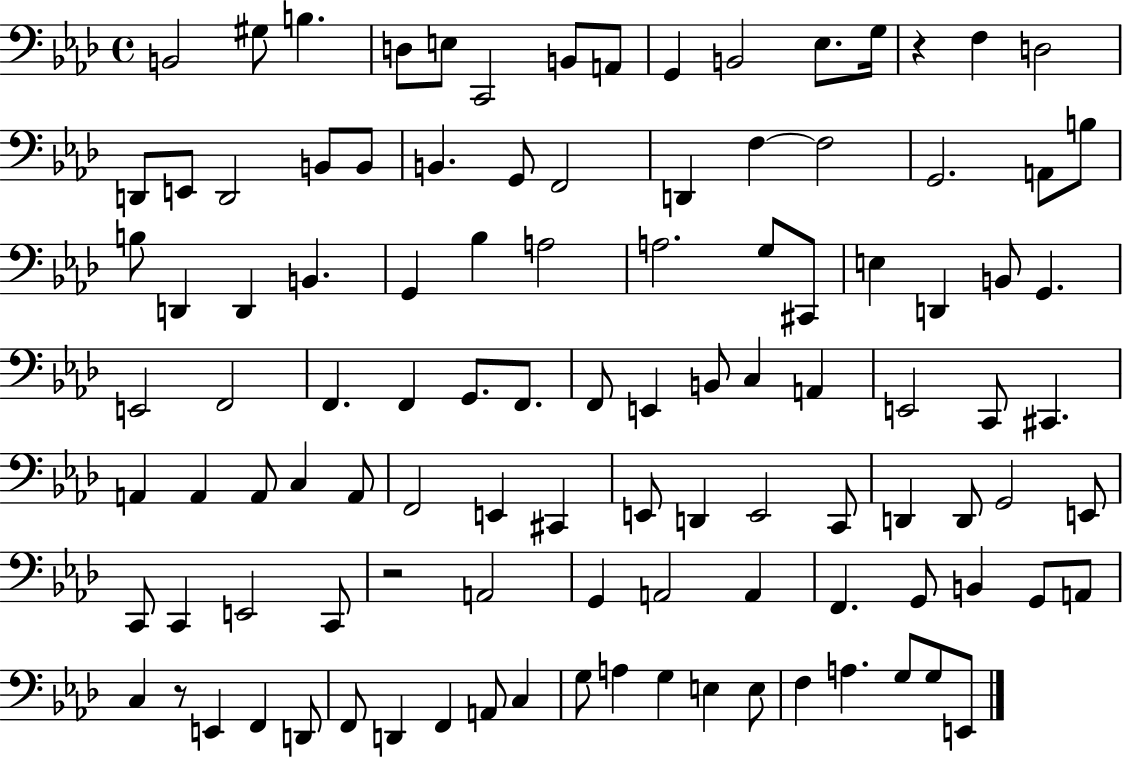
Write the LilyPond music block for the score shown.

{
  \clef bass
  \time 4/4
  \defaultTimeSignature
  \key aes \major
  b,2 gis8 b4. | d8 e8 c,2 b,8 a,8 | g,4 b,2 ees8. g16 | r4 f4 d2 | \break d,8 e,8 d,2 b,8 b,8 | b,4. g,8 f,2 | d,4 f4~ f2 | g,2. a,8 b8 | \break b8 d,4 d,4 b,4. | g,4 bes4 a2 | a2. g8 cis,8 | e4 d,4 b,8 g,4. | \break e,2 f,2 | f,4. f,4 g,8. f,8. | f,8 e,4 b,8 c4 a,4 | e,2 c,8 cis,4. | \break a,4 a,4 a,8 c4 a,8 | f,2 e,4 cis,4 | e,8 d,4 e,2 c,8 | d,4 d,8 g,2 e,8 | \break c,8 c,4 e,2 c,8 | r2 a,2 | g,4 a,2 a,4 | f,4. g,8 b,4 g,8 a,8 | \break c4 r8 e,4 f,4 d,8 | f,8 d,4 f,4 a,8 c4 | g8 a4 g4 e4 e8 | f4 a4. g8 g8 e,8 | \break \bar "|."
}